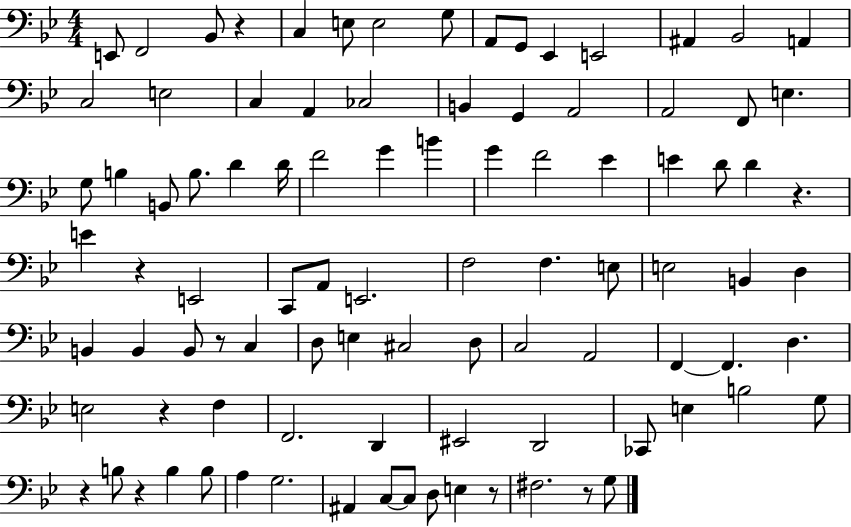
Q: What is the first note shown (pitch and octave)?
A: E2